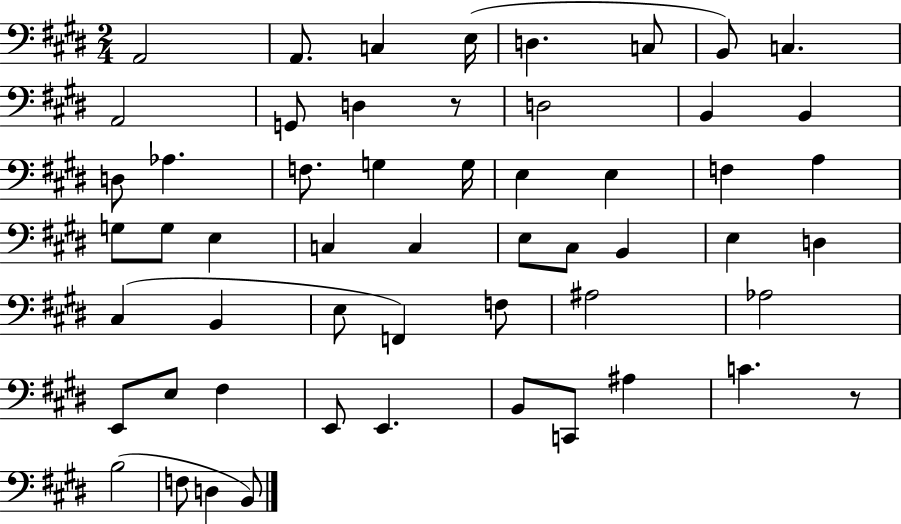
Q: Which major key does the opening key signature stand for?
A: E major